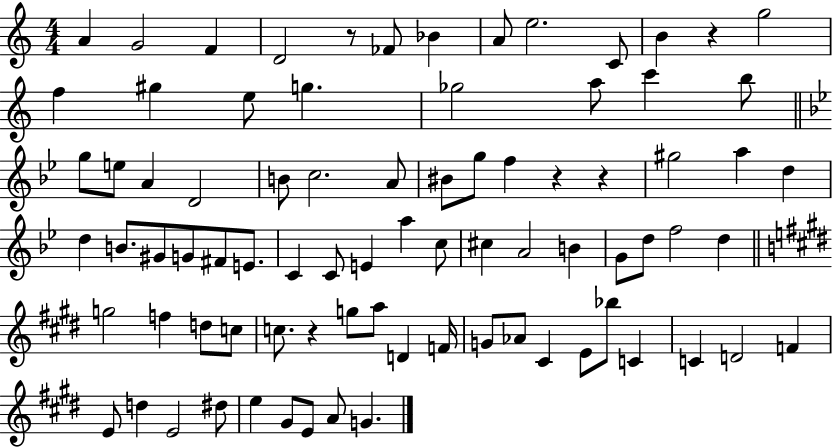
{
  \clef treble
  \numericTimeSignature
  \time 4/4
  \key c \major
  a'4 g'2 f'4 | d'2 r8 fes'8 bes'4 | a'8 e''2. c'8 | b'4 r4 g''2 | \break f''4 gis''4 e''8 g''4. | ges''2 a''8 c'''4 b''8 | \bar "||" \break \key g \minor g''8 e''8 a'4 d'2 | b'8 c''2. a'8 | bis'8 g''8 f''4 r4 r4 | gis''2 a''4 d''4 | \break d''4 b'8. gis'8 g'8 fis'8 e'8. | c'4 c'8 e'4 a''4 c''8 | cis''4 a'2 b'4 | g'8 d''8 f''2 d''4 | \break \bar "||" \break \key e \major g''2 f''4 d''8 c''8 | c''8. r4 g''8 a''8 d'4 f'16 | g'8 aes'8 cis'4 e'8 bes''8 c'4 | c'4 d'2 f'4 | \break e'8 d''4 e'2 dis''8 | e''4 gis'8 e'8 a'8 g'4. | \bar "|."
}